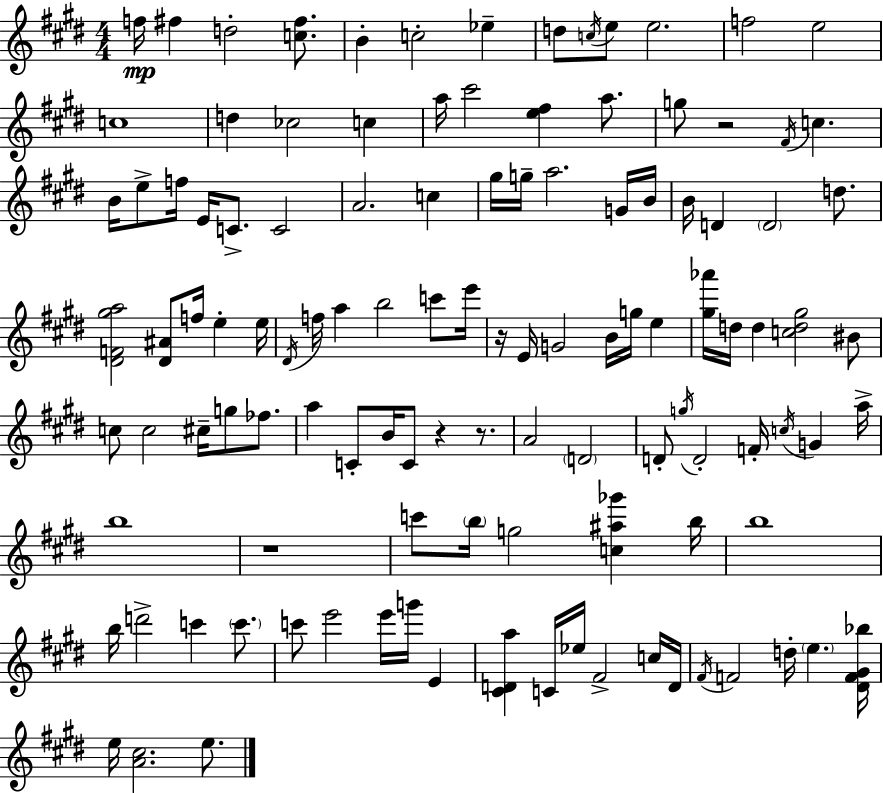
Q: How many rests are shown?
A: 5